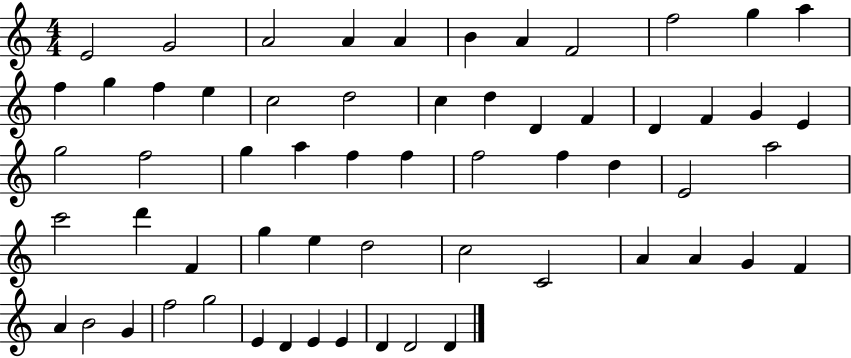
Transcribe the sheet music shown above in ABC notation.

X:1
T:
M:4/4
L:1/8
K:C
E4 G4 | A4 A2 A2 | B2 A2 F4 | f4 g2 a2 |
f2 g2 f2 e2 | c4 d4 | c2 d2 D2 F2 | D2 F2 G2 E2 |
g4 f4 | g2 a2 f2 f2 | f4 f2 d2 | E4 a4 |
c'4 d'2 F2 | g2 e2 d4 | c4 C4 | A2 A2 G2 F2 |
A2 B4 G2 | f4 g4 | E2 D2 E2 E2 | D2 D4 D2 |]